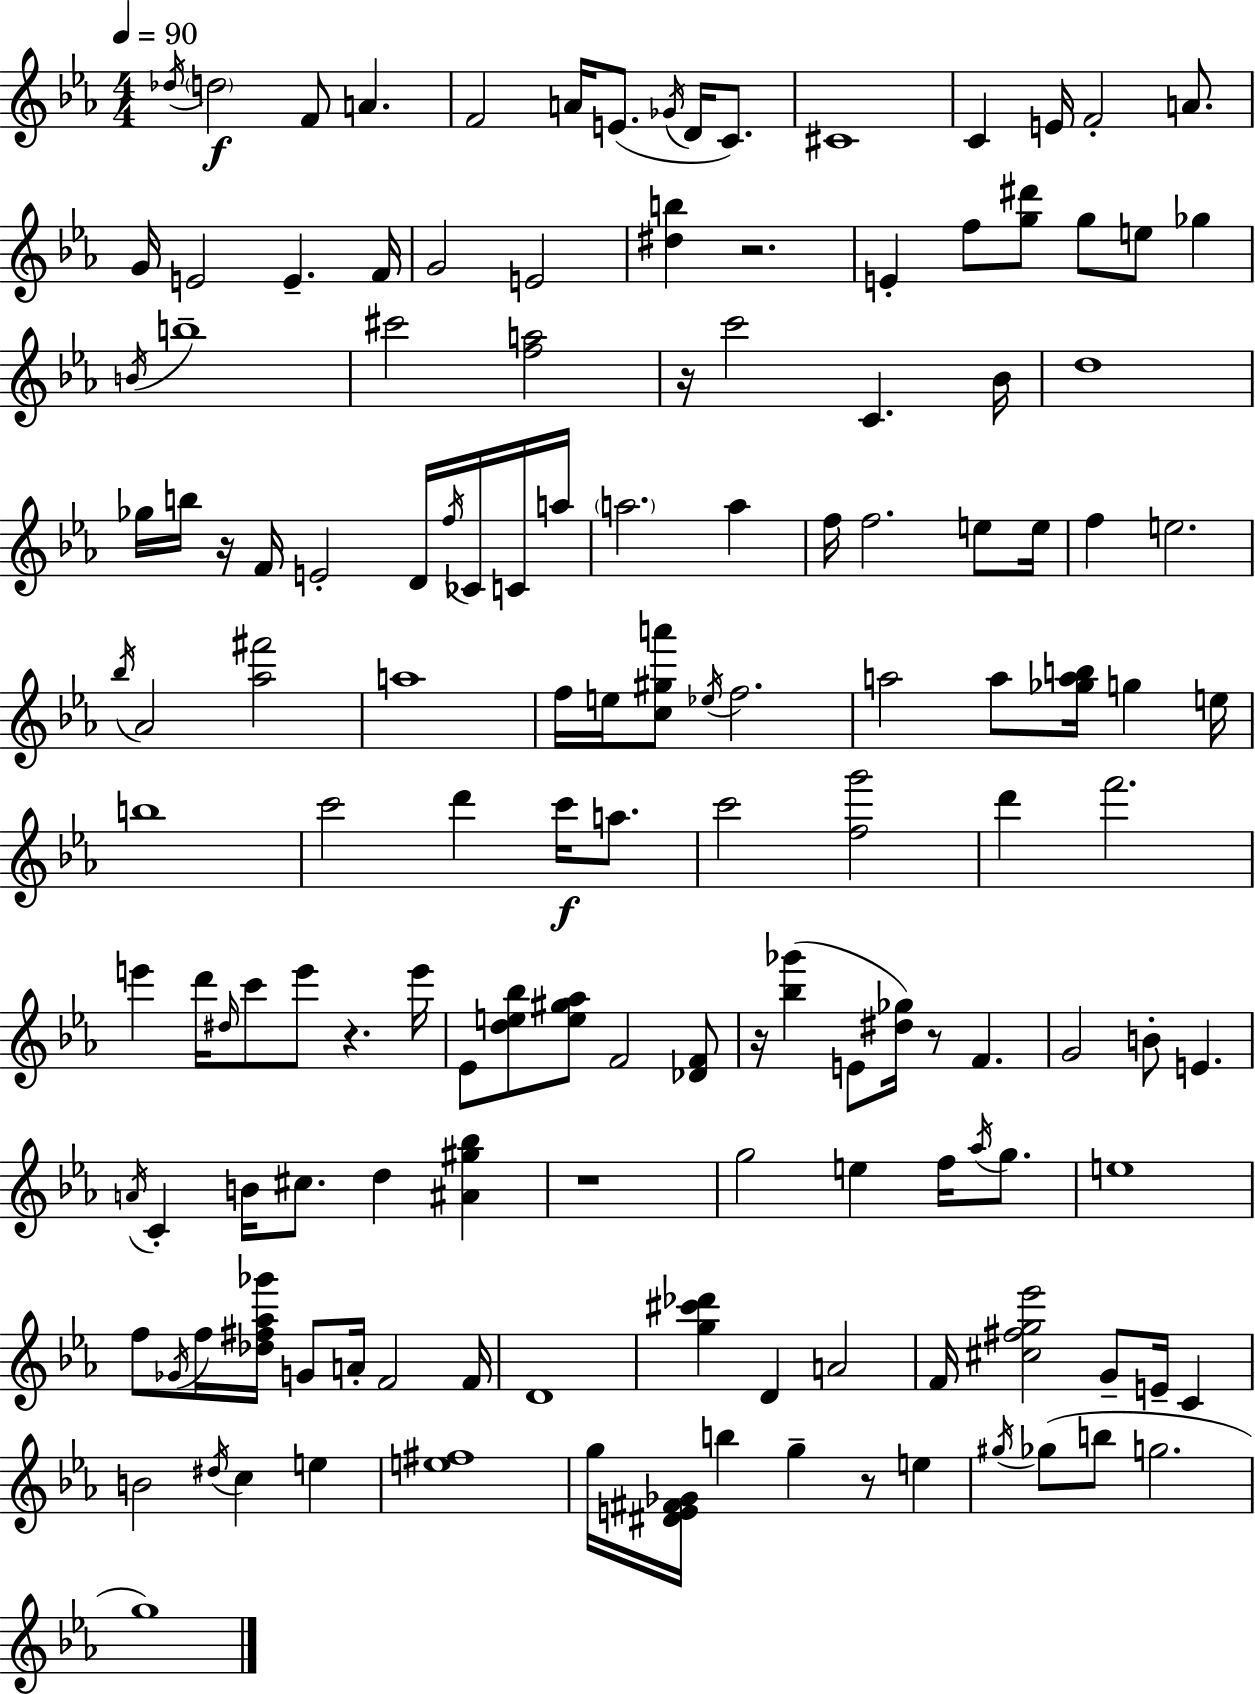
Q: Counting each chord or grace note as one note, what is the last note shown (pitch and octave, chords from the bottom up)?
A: G5